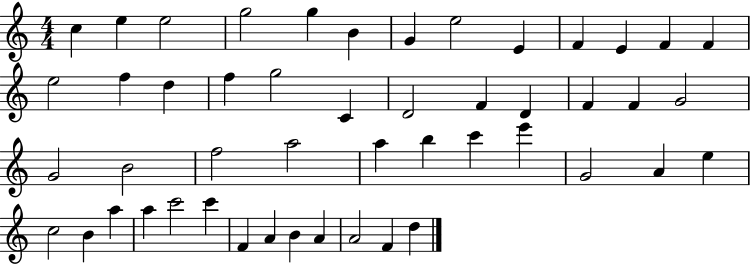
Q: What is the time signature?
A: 4/4